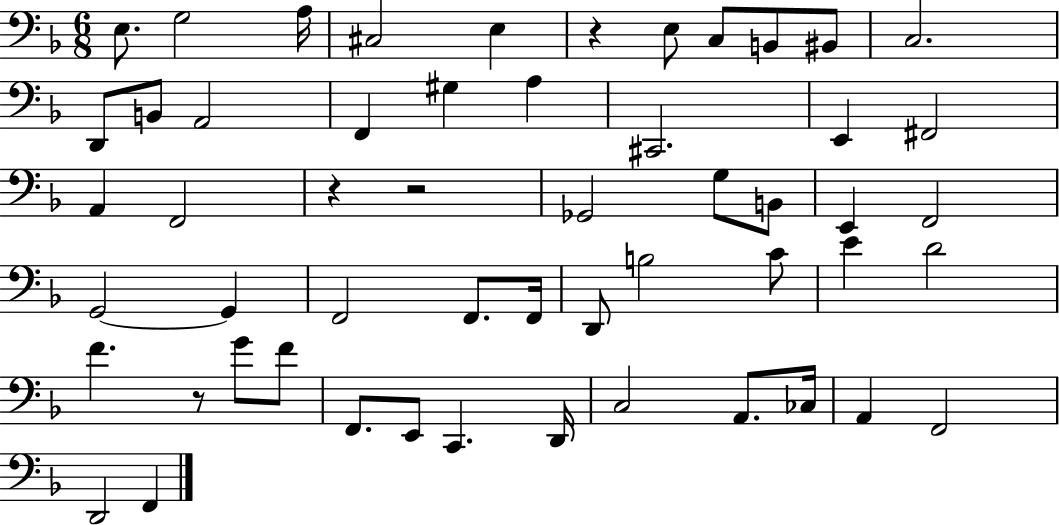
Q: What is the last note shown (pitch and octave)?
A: F2